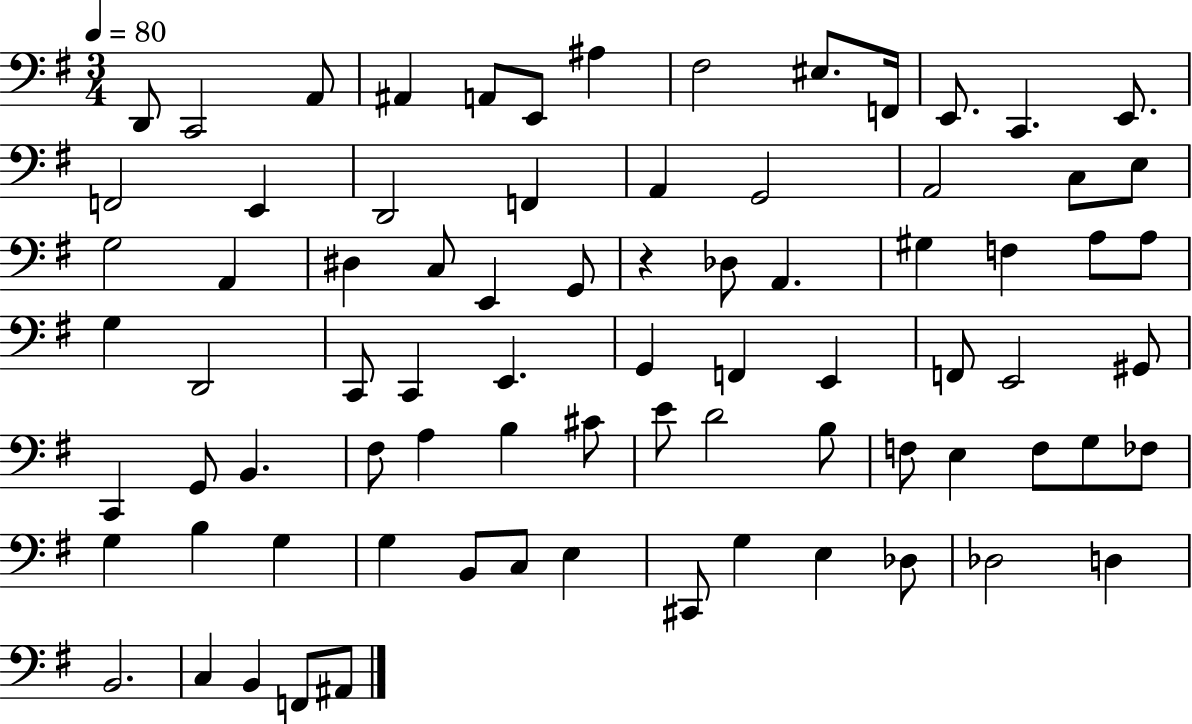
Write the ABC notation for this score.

X:1
T:
M:3/4
L:1/8
Q:1/4=80
K:G clef=bass
D,, C,,4 A,, | ^A,,2 =A,, E,, ^A,2 | F,4 ^E,3/2 =F,,/2 | E,,3/2 C,,3 E,,3/2 |
=F,,4 E,,2 | D,,4 =F,,2 | A,,2 G,,4 | A,,4 C, E, |
G,4 A,,2 | ^D,2 C, E,,2 G,, | z2 _D, A,,3 | ^G,2 =F,2 A, A, |
G,2 D,,4 | C,, C,,2 E,,3 | G,,2 =F,,2 E,,2 | =F,, E,,4 ^G,, |
C,,2 G,, B,,3 | F, A,2 B,2 ^C | E D4 B, | =F, E,2 =F, G, _F, |
G,2 B,2 G,2 | G,2 B,, C, E,2 | ^C,, G,2 E,2 _D, | _D,4 =D,2 |
B,,6 | C,2 B,,2 =F,, ^A,, |]